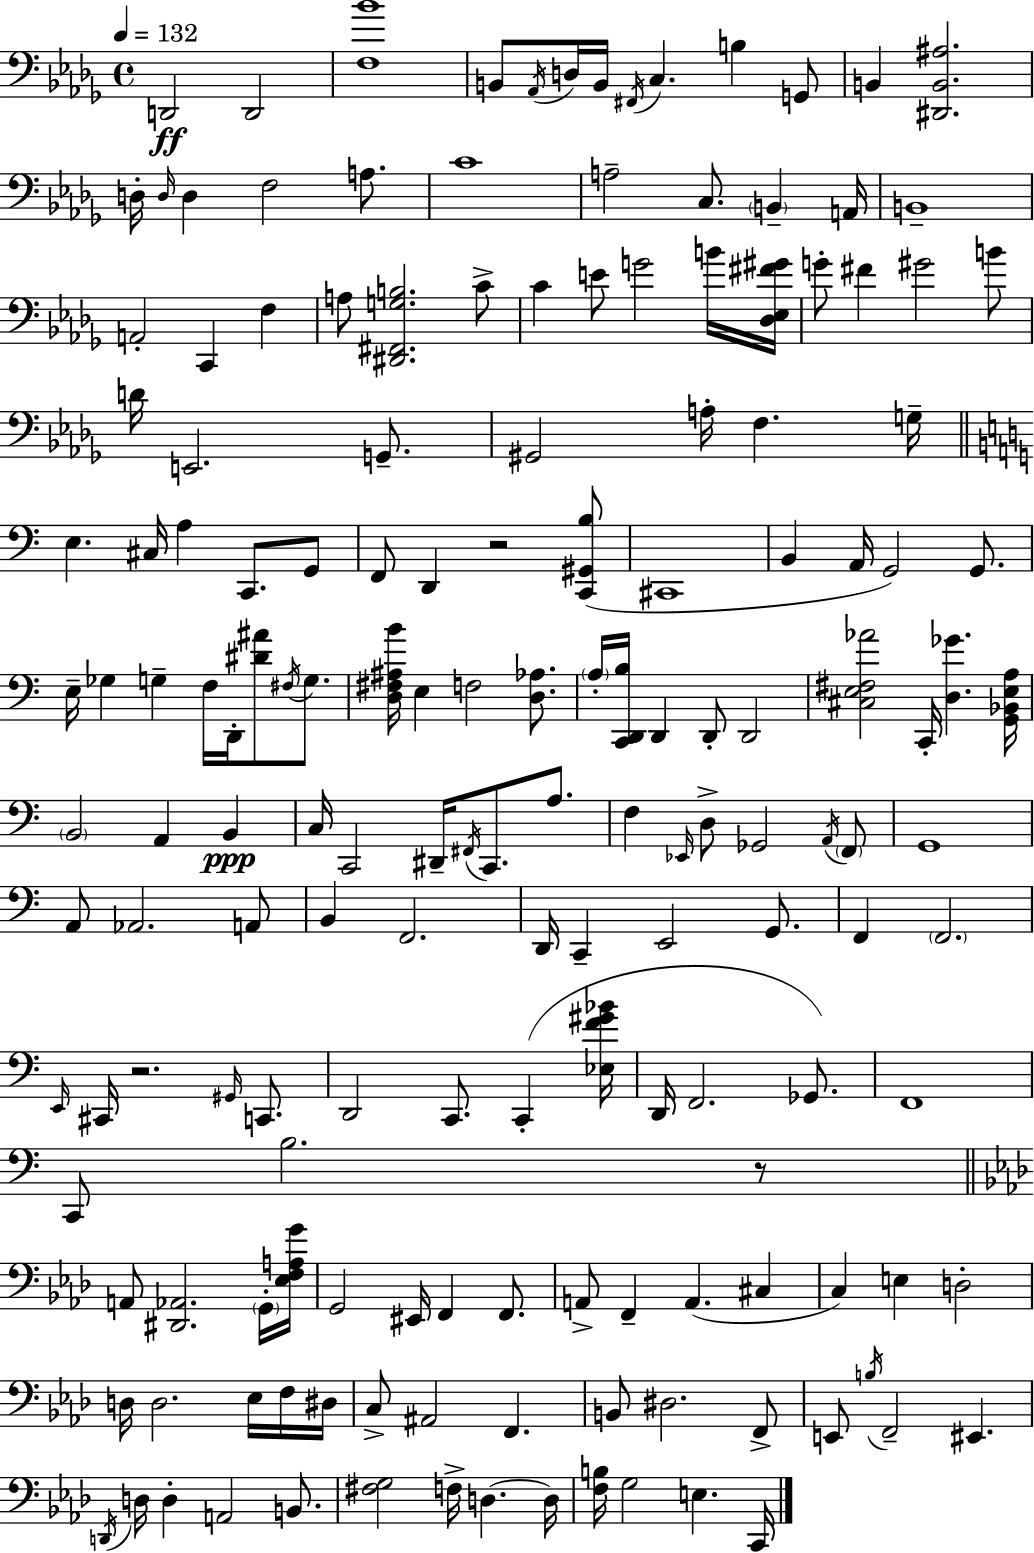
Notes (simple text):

D2/h D2/h [F3,Bb4]/w B2/e {Ab2/s} D3/s B2/s {F#2/s} C3/q. B3/q G2/e B2/q [D#2,B2,A#3]/h. D3/s {D3/s} D3/q F3/h A3/e. C4/w A3/h C3/e. B2/q A2/s B2/w A2/h C2/q F3/q A3/e [D#2,F#2,G3,B3]/h. C4/e C4/q E4/e G4/h B4/s [Db3,Eb3,F#4,G#4]/s G4/e F#4/q G#4/h B4/e D4/s E2/h. G2/e. G#2/h A3/s F3/q. G3/s E3/q. C#3/s A3/q C2/e. G2/e F2/e D2/q R/h [C2,G#2,B3]/e C#2/w B2/q A2/s G2/h G2/e. E3/s Gb3/q G3/q F3/s D2/s [D#4,A#4]/e {F#3/s} G3/e. [D3,F#3,A#3,B4]/s E3/q F3/h [D3,Ab3]/e. A3/s [C2,D2,B3]/s D2/q D2/e D2/h [C#3,E3,F#3,Ab4]/h C2/s [D3,Gb4]/q. [G2,Bb2,E3,A3]/s B2/h A2/q B2/q C3/s C2/h D#2/s {F#2/s} C2/e. A3/e. F3/q {Eb2/s} D3/e Gb2/h {A2/s} F2/e G2/w A2/e Ab2/h. A2/e B2/q F2/h. D2/s C2/q E2/h G2/e. F2/q F2/h. {E2/s} C#2/s R/h. {G#2/s} C2/e. D2/h C2/e. C2/q [Eb3,F4,G#4,Bb4]/s D2/s F2/h. Gb2/e. F2/w C2/e B3/h. R/e A2/e [D#2,Ab2]/h. G2/s [Eb3,F3,A3,G4]/s G2/h E#2/s F2/q F2/e. A2/e F2/q A2/q. C#3/q C3/q E3/q D3/h D3/s D3/h. Eb3/s F3/s D#3/s C3/e A#2/h F2/q. B2/e D#3/h. F2/e E2/e {B3/s} F2/h E#2/q. {D2/s} D3/s D3/q A2/h B2/e. [F#3,G3]/h F3/s D3/q. D3/s [F3,B3]/s G3/h E3/q. C2/s